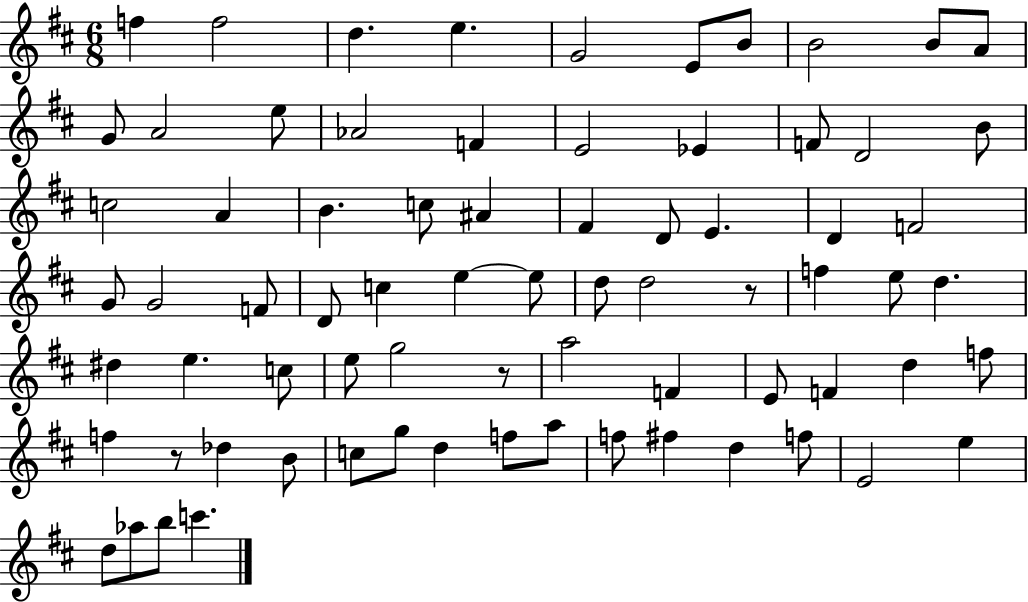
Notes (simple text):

F5/q F5/h D5/q. E5/q. G4/h E4/e B4/e B4/h B4/e A4/e G4/e A4/h E5/e Ab4/h F4/q E4/h Eb4/q F4/e D4/h B4/e C5/h A4/q B4/q. C5/e A#4/q F#4/q D4/e E4/q. D4/q F4/h G4/e G4/h F4/e D4/e C5/q E5/q E5/e D5/e D5/h R/e F5/q E5/e D5/q. D#5/q E5/q. C5/e E5/e G5/h R/e A5/h F4/q E4/e F4/q D5/q F5/e F5/q R/e Db5/q B4/e C5/e G5/e D5/q F5/e A5/e F5/e F#5/q D5/q F5/e E4/h E5/q D5/e Ab5/e B5/e C6/q.